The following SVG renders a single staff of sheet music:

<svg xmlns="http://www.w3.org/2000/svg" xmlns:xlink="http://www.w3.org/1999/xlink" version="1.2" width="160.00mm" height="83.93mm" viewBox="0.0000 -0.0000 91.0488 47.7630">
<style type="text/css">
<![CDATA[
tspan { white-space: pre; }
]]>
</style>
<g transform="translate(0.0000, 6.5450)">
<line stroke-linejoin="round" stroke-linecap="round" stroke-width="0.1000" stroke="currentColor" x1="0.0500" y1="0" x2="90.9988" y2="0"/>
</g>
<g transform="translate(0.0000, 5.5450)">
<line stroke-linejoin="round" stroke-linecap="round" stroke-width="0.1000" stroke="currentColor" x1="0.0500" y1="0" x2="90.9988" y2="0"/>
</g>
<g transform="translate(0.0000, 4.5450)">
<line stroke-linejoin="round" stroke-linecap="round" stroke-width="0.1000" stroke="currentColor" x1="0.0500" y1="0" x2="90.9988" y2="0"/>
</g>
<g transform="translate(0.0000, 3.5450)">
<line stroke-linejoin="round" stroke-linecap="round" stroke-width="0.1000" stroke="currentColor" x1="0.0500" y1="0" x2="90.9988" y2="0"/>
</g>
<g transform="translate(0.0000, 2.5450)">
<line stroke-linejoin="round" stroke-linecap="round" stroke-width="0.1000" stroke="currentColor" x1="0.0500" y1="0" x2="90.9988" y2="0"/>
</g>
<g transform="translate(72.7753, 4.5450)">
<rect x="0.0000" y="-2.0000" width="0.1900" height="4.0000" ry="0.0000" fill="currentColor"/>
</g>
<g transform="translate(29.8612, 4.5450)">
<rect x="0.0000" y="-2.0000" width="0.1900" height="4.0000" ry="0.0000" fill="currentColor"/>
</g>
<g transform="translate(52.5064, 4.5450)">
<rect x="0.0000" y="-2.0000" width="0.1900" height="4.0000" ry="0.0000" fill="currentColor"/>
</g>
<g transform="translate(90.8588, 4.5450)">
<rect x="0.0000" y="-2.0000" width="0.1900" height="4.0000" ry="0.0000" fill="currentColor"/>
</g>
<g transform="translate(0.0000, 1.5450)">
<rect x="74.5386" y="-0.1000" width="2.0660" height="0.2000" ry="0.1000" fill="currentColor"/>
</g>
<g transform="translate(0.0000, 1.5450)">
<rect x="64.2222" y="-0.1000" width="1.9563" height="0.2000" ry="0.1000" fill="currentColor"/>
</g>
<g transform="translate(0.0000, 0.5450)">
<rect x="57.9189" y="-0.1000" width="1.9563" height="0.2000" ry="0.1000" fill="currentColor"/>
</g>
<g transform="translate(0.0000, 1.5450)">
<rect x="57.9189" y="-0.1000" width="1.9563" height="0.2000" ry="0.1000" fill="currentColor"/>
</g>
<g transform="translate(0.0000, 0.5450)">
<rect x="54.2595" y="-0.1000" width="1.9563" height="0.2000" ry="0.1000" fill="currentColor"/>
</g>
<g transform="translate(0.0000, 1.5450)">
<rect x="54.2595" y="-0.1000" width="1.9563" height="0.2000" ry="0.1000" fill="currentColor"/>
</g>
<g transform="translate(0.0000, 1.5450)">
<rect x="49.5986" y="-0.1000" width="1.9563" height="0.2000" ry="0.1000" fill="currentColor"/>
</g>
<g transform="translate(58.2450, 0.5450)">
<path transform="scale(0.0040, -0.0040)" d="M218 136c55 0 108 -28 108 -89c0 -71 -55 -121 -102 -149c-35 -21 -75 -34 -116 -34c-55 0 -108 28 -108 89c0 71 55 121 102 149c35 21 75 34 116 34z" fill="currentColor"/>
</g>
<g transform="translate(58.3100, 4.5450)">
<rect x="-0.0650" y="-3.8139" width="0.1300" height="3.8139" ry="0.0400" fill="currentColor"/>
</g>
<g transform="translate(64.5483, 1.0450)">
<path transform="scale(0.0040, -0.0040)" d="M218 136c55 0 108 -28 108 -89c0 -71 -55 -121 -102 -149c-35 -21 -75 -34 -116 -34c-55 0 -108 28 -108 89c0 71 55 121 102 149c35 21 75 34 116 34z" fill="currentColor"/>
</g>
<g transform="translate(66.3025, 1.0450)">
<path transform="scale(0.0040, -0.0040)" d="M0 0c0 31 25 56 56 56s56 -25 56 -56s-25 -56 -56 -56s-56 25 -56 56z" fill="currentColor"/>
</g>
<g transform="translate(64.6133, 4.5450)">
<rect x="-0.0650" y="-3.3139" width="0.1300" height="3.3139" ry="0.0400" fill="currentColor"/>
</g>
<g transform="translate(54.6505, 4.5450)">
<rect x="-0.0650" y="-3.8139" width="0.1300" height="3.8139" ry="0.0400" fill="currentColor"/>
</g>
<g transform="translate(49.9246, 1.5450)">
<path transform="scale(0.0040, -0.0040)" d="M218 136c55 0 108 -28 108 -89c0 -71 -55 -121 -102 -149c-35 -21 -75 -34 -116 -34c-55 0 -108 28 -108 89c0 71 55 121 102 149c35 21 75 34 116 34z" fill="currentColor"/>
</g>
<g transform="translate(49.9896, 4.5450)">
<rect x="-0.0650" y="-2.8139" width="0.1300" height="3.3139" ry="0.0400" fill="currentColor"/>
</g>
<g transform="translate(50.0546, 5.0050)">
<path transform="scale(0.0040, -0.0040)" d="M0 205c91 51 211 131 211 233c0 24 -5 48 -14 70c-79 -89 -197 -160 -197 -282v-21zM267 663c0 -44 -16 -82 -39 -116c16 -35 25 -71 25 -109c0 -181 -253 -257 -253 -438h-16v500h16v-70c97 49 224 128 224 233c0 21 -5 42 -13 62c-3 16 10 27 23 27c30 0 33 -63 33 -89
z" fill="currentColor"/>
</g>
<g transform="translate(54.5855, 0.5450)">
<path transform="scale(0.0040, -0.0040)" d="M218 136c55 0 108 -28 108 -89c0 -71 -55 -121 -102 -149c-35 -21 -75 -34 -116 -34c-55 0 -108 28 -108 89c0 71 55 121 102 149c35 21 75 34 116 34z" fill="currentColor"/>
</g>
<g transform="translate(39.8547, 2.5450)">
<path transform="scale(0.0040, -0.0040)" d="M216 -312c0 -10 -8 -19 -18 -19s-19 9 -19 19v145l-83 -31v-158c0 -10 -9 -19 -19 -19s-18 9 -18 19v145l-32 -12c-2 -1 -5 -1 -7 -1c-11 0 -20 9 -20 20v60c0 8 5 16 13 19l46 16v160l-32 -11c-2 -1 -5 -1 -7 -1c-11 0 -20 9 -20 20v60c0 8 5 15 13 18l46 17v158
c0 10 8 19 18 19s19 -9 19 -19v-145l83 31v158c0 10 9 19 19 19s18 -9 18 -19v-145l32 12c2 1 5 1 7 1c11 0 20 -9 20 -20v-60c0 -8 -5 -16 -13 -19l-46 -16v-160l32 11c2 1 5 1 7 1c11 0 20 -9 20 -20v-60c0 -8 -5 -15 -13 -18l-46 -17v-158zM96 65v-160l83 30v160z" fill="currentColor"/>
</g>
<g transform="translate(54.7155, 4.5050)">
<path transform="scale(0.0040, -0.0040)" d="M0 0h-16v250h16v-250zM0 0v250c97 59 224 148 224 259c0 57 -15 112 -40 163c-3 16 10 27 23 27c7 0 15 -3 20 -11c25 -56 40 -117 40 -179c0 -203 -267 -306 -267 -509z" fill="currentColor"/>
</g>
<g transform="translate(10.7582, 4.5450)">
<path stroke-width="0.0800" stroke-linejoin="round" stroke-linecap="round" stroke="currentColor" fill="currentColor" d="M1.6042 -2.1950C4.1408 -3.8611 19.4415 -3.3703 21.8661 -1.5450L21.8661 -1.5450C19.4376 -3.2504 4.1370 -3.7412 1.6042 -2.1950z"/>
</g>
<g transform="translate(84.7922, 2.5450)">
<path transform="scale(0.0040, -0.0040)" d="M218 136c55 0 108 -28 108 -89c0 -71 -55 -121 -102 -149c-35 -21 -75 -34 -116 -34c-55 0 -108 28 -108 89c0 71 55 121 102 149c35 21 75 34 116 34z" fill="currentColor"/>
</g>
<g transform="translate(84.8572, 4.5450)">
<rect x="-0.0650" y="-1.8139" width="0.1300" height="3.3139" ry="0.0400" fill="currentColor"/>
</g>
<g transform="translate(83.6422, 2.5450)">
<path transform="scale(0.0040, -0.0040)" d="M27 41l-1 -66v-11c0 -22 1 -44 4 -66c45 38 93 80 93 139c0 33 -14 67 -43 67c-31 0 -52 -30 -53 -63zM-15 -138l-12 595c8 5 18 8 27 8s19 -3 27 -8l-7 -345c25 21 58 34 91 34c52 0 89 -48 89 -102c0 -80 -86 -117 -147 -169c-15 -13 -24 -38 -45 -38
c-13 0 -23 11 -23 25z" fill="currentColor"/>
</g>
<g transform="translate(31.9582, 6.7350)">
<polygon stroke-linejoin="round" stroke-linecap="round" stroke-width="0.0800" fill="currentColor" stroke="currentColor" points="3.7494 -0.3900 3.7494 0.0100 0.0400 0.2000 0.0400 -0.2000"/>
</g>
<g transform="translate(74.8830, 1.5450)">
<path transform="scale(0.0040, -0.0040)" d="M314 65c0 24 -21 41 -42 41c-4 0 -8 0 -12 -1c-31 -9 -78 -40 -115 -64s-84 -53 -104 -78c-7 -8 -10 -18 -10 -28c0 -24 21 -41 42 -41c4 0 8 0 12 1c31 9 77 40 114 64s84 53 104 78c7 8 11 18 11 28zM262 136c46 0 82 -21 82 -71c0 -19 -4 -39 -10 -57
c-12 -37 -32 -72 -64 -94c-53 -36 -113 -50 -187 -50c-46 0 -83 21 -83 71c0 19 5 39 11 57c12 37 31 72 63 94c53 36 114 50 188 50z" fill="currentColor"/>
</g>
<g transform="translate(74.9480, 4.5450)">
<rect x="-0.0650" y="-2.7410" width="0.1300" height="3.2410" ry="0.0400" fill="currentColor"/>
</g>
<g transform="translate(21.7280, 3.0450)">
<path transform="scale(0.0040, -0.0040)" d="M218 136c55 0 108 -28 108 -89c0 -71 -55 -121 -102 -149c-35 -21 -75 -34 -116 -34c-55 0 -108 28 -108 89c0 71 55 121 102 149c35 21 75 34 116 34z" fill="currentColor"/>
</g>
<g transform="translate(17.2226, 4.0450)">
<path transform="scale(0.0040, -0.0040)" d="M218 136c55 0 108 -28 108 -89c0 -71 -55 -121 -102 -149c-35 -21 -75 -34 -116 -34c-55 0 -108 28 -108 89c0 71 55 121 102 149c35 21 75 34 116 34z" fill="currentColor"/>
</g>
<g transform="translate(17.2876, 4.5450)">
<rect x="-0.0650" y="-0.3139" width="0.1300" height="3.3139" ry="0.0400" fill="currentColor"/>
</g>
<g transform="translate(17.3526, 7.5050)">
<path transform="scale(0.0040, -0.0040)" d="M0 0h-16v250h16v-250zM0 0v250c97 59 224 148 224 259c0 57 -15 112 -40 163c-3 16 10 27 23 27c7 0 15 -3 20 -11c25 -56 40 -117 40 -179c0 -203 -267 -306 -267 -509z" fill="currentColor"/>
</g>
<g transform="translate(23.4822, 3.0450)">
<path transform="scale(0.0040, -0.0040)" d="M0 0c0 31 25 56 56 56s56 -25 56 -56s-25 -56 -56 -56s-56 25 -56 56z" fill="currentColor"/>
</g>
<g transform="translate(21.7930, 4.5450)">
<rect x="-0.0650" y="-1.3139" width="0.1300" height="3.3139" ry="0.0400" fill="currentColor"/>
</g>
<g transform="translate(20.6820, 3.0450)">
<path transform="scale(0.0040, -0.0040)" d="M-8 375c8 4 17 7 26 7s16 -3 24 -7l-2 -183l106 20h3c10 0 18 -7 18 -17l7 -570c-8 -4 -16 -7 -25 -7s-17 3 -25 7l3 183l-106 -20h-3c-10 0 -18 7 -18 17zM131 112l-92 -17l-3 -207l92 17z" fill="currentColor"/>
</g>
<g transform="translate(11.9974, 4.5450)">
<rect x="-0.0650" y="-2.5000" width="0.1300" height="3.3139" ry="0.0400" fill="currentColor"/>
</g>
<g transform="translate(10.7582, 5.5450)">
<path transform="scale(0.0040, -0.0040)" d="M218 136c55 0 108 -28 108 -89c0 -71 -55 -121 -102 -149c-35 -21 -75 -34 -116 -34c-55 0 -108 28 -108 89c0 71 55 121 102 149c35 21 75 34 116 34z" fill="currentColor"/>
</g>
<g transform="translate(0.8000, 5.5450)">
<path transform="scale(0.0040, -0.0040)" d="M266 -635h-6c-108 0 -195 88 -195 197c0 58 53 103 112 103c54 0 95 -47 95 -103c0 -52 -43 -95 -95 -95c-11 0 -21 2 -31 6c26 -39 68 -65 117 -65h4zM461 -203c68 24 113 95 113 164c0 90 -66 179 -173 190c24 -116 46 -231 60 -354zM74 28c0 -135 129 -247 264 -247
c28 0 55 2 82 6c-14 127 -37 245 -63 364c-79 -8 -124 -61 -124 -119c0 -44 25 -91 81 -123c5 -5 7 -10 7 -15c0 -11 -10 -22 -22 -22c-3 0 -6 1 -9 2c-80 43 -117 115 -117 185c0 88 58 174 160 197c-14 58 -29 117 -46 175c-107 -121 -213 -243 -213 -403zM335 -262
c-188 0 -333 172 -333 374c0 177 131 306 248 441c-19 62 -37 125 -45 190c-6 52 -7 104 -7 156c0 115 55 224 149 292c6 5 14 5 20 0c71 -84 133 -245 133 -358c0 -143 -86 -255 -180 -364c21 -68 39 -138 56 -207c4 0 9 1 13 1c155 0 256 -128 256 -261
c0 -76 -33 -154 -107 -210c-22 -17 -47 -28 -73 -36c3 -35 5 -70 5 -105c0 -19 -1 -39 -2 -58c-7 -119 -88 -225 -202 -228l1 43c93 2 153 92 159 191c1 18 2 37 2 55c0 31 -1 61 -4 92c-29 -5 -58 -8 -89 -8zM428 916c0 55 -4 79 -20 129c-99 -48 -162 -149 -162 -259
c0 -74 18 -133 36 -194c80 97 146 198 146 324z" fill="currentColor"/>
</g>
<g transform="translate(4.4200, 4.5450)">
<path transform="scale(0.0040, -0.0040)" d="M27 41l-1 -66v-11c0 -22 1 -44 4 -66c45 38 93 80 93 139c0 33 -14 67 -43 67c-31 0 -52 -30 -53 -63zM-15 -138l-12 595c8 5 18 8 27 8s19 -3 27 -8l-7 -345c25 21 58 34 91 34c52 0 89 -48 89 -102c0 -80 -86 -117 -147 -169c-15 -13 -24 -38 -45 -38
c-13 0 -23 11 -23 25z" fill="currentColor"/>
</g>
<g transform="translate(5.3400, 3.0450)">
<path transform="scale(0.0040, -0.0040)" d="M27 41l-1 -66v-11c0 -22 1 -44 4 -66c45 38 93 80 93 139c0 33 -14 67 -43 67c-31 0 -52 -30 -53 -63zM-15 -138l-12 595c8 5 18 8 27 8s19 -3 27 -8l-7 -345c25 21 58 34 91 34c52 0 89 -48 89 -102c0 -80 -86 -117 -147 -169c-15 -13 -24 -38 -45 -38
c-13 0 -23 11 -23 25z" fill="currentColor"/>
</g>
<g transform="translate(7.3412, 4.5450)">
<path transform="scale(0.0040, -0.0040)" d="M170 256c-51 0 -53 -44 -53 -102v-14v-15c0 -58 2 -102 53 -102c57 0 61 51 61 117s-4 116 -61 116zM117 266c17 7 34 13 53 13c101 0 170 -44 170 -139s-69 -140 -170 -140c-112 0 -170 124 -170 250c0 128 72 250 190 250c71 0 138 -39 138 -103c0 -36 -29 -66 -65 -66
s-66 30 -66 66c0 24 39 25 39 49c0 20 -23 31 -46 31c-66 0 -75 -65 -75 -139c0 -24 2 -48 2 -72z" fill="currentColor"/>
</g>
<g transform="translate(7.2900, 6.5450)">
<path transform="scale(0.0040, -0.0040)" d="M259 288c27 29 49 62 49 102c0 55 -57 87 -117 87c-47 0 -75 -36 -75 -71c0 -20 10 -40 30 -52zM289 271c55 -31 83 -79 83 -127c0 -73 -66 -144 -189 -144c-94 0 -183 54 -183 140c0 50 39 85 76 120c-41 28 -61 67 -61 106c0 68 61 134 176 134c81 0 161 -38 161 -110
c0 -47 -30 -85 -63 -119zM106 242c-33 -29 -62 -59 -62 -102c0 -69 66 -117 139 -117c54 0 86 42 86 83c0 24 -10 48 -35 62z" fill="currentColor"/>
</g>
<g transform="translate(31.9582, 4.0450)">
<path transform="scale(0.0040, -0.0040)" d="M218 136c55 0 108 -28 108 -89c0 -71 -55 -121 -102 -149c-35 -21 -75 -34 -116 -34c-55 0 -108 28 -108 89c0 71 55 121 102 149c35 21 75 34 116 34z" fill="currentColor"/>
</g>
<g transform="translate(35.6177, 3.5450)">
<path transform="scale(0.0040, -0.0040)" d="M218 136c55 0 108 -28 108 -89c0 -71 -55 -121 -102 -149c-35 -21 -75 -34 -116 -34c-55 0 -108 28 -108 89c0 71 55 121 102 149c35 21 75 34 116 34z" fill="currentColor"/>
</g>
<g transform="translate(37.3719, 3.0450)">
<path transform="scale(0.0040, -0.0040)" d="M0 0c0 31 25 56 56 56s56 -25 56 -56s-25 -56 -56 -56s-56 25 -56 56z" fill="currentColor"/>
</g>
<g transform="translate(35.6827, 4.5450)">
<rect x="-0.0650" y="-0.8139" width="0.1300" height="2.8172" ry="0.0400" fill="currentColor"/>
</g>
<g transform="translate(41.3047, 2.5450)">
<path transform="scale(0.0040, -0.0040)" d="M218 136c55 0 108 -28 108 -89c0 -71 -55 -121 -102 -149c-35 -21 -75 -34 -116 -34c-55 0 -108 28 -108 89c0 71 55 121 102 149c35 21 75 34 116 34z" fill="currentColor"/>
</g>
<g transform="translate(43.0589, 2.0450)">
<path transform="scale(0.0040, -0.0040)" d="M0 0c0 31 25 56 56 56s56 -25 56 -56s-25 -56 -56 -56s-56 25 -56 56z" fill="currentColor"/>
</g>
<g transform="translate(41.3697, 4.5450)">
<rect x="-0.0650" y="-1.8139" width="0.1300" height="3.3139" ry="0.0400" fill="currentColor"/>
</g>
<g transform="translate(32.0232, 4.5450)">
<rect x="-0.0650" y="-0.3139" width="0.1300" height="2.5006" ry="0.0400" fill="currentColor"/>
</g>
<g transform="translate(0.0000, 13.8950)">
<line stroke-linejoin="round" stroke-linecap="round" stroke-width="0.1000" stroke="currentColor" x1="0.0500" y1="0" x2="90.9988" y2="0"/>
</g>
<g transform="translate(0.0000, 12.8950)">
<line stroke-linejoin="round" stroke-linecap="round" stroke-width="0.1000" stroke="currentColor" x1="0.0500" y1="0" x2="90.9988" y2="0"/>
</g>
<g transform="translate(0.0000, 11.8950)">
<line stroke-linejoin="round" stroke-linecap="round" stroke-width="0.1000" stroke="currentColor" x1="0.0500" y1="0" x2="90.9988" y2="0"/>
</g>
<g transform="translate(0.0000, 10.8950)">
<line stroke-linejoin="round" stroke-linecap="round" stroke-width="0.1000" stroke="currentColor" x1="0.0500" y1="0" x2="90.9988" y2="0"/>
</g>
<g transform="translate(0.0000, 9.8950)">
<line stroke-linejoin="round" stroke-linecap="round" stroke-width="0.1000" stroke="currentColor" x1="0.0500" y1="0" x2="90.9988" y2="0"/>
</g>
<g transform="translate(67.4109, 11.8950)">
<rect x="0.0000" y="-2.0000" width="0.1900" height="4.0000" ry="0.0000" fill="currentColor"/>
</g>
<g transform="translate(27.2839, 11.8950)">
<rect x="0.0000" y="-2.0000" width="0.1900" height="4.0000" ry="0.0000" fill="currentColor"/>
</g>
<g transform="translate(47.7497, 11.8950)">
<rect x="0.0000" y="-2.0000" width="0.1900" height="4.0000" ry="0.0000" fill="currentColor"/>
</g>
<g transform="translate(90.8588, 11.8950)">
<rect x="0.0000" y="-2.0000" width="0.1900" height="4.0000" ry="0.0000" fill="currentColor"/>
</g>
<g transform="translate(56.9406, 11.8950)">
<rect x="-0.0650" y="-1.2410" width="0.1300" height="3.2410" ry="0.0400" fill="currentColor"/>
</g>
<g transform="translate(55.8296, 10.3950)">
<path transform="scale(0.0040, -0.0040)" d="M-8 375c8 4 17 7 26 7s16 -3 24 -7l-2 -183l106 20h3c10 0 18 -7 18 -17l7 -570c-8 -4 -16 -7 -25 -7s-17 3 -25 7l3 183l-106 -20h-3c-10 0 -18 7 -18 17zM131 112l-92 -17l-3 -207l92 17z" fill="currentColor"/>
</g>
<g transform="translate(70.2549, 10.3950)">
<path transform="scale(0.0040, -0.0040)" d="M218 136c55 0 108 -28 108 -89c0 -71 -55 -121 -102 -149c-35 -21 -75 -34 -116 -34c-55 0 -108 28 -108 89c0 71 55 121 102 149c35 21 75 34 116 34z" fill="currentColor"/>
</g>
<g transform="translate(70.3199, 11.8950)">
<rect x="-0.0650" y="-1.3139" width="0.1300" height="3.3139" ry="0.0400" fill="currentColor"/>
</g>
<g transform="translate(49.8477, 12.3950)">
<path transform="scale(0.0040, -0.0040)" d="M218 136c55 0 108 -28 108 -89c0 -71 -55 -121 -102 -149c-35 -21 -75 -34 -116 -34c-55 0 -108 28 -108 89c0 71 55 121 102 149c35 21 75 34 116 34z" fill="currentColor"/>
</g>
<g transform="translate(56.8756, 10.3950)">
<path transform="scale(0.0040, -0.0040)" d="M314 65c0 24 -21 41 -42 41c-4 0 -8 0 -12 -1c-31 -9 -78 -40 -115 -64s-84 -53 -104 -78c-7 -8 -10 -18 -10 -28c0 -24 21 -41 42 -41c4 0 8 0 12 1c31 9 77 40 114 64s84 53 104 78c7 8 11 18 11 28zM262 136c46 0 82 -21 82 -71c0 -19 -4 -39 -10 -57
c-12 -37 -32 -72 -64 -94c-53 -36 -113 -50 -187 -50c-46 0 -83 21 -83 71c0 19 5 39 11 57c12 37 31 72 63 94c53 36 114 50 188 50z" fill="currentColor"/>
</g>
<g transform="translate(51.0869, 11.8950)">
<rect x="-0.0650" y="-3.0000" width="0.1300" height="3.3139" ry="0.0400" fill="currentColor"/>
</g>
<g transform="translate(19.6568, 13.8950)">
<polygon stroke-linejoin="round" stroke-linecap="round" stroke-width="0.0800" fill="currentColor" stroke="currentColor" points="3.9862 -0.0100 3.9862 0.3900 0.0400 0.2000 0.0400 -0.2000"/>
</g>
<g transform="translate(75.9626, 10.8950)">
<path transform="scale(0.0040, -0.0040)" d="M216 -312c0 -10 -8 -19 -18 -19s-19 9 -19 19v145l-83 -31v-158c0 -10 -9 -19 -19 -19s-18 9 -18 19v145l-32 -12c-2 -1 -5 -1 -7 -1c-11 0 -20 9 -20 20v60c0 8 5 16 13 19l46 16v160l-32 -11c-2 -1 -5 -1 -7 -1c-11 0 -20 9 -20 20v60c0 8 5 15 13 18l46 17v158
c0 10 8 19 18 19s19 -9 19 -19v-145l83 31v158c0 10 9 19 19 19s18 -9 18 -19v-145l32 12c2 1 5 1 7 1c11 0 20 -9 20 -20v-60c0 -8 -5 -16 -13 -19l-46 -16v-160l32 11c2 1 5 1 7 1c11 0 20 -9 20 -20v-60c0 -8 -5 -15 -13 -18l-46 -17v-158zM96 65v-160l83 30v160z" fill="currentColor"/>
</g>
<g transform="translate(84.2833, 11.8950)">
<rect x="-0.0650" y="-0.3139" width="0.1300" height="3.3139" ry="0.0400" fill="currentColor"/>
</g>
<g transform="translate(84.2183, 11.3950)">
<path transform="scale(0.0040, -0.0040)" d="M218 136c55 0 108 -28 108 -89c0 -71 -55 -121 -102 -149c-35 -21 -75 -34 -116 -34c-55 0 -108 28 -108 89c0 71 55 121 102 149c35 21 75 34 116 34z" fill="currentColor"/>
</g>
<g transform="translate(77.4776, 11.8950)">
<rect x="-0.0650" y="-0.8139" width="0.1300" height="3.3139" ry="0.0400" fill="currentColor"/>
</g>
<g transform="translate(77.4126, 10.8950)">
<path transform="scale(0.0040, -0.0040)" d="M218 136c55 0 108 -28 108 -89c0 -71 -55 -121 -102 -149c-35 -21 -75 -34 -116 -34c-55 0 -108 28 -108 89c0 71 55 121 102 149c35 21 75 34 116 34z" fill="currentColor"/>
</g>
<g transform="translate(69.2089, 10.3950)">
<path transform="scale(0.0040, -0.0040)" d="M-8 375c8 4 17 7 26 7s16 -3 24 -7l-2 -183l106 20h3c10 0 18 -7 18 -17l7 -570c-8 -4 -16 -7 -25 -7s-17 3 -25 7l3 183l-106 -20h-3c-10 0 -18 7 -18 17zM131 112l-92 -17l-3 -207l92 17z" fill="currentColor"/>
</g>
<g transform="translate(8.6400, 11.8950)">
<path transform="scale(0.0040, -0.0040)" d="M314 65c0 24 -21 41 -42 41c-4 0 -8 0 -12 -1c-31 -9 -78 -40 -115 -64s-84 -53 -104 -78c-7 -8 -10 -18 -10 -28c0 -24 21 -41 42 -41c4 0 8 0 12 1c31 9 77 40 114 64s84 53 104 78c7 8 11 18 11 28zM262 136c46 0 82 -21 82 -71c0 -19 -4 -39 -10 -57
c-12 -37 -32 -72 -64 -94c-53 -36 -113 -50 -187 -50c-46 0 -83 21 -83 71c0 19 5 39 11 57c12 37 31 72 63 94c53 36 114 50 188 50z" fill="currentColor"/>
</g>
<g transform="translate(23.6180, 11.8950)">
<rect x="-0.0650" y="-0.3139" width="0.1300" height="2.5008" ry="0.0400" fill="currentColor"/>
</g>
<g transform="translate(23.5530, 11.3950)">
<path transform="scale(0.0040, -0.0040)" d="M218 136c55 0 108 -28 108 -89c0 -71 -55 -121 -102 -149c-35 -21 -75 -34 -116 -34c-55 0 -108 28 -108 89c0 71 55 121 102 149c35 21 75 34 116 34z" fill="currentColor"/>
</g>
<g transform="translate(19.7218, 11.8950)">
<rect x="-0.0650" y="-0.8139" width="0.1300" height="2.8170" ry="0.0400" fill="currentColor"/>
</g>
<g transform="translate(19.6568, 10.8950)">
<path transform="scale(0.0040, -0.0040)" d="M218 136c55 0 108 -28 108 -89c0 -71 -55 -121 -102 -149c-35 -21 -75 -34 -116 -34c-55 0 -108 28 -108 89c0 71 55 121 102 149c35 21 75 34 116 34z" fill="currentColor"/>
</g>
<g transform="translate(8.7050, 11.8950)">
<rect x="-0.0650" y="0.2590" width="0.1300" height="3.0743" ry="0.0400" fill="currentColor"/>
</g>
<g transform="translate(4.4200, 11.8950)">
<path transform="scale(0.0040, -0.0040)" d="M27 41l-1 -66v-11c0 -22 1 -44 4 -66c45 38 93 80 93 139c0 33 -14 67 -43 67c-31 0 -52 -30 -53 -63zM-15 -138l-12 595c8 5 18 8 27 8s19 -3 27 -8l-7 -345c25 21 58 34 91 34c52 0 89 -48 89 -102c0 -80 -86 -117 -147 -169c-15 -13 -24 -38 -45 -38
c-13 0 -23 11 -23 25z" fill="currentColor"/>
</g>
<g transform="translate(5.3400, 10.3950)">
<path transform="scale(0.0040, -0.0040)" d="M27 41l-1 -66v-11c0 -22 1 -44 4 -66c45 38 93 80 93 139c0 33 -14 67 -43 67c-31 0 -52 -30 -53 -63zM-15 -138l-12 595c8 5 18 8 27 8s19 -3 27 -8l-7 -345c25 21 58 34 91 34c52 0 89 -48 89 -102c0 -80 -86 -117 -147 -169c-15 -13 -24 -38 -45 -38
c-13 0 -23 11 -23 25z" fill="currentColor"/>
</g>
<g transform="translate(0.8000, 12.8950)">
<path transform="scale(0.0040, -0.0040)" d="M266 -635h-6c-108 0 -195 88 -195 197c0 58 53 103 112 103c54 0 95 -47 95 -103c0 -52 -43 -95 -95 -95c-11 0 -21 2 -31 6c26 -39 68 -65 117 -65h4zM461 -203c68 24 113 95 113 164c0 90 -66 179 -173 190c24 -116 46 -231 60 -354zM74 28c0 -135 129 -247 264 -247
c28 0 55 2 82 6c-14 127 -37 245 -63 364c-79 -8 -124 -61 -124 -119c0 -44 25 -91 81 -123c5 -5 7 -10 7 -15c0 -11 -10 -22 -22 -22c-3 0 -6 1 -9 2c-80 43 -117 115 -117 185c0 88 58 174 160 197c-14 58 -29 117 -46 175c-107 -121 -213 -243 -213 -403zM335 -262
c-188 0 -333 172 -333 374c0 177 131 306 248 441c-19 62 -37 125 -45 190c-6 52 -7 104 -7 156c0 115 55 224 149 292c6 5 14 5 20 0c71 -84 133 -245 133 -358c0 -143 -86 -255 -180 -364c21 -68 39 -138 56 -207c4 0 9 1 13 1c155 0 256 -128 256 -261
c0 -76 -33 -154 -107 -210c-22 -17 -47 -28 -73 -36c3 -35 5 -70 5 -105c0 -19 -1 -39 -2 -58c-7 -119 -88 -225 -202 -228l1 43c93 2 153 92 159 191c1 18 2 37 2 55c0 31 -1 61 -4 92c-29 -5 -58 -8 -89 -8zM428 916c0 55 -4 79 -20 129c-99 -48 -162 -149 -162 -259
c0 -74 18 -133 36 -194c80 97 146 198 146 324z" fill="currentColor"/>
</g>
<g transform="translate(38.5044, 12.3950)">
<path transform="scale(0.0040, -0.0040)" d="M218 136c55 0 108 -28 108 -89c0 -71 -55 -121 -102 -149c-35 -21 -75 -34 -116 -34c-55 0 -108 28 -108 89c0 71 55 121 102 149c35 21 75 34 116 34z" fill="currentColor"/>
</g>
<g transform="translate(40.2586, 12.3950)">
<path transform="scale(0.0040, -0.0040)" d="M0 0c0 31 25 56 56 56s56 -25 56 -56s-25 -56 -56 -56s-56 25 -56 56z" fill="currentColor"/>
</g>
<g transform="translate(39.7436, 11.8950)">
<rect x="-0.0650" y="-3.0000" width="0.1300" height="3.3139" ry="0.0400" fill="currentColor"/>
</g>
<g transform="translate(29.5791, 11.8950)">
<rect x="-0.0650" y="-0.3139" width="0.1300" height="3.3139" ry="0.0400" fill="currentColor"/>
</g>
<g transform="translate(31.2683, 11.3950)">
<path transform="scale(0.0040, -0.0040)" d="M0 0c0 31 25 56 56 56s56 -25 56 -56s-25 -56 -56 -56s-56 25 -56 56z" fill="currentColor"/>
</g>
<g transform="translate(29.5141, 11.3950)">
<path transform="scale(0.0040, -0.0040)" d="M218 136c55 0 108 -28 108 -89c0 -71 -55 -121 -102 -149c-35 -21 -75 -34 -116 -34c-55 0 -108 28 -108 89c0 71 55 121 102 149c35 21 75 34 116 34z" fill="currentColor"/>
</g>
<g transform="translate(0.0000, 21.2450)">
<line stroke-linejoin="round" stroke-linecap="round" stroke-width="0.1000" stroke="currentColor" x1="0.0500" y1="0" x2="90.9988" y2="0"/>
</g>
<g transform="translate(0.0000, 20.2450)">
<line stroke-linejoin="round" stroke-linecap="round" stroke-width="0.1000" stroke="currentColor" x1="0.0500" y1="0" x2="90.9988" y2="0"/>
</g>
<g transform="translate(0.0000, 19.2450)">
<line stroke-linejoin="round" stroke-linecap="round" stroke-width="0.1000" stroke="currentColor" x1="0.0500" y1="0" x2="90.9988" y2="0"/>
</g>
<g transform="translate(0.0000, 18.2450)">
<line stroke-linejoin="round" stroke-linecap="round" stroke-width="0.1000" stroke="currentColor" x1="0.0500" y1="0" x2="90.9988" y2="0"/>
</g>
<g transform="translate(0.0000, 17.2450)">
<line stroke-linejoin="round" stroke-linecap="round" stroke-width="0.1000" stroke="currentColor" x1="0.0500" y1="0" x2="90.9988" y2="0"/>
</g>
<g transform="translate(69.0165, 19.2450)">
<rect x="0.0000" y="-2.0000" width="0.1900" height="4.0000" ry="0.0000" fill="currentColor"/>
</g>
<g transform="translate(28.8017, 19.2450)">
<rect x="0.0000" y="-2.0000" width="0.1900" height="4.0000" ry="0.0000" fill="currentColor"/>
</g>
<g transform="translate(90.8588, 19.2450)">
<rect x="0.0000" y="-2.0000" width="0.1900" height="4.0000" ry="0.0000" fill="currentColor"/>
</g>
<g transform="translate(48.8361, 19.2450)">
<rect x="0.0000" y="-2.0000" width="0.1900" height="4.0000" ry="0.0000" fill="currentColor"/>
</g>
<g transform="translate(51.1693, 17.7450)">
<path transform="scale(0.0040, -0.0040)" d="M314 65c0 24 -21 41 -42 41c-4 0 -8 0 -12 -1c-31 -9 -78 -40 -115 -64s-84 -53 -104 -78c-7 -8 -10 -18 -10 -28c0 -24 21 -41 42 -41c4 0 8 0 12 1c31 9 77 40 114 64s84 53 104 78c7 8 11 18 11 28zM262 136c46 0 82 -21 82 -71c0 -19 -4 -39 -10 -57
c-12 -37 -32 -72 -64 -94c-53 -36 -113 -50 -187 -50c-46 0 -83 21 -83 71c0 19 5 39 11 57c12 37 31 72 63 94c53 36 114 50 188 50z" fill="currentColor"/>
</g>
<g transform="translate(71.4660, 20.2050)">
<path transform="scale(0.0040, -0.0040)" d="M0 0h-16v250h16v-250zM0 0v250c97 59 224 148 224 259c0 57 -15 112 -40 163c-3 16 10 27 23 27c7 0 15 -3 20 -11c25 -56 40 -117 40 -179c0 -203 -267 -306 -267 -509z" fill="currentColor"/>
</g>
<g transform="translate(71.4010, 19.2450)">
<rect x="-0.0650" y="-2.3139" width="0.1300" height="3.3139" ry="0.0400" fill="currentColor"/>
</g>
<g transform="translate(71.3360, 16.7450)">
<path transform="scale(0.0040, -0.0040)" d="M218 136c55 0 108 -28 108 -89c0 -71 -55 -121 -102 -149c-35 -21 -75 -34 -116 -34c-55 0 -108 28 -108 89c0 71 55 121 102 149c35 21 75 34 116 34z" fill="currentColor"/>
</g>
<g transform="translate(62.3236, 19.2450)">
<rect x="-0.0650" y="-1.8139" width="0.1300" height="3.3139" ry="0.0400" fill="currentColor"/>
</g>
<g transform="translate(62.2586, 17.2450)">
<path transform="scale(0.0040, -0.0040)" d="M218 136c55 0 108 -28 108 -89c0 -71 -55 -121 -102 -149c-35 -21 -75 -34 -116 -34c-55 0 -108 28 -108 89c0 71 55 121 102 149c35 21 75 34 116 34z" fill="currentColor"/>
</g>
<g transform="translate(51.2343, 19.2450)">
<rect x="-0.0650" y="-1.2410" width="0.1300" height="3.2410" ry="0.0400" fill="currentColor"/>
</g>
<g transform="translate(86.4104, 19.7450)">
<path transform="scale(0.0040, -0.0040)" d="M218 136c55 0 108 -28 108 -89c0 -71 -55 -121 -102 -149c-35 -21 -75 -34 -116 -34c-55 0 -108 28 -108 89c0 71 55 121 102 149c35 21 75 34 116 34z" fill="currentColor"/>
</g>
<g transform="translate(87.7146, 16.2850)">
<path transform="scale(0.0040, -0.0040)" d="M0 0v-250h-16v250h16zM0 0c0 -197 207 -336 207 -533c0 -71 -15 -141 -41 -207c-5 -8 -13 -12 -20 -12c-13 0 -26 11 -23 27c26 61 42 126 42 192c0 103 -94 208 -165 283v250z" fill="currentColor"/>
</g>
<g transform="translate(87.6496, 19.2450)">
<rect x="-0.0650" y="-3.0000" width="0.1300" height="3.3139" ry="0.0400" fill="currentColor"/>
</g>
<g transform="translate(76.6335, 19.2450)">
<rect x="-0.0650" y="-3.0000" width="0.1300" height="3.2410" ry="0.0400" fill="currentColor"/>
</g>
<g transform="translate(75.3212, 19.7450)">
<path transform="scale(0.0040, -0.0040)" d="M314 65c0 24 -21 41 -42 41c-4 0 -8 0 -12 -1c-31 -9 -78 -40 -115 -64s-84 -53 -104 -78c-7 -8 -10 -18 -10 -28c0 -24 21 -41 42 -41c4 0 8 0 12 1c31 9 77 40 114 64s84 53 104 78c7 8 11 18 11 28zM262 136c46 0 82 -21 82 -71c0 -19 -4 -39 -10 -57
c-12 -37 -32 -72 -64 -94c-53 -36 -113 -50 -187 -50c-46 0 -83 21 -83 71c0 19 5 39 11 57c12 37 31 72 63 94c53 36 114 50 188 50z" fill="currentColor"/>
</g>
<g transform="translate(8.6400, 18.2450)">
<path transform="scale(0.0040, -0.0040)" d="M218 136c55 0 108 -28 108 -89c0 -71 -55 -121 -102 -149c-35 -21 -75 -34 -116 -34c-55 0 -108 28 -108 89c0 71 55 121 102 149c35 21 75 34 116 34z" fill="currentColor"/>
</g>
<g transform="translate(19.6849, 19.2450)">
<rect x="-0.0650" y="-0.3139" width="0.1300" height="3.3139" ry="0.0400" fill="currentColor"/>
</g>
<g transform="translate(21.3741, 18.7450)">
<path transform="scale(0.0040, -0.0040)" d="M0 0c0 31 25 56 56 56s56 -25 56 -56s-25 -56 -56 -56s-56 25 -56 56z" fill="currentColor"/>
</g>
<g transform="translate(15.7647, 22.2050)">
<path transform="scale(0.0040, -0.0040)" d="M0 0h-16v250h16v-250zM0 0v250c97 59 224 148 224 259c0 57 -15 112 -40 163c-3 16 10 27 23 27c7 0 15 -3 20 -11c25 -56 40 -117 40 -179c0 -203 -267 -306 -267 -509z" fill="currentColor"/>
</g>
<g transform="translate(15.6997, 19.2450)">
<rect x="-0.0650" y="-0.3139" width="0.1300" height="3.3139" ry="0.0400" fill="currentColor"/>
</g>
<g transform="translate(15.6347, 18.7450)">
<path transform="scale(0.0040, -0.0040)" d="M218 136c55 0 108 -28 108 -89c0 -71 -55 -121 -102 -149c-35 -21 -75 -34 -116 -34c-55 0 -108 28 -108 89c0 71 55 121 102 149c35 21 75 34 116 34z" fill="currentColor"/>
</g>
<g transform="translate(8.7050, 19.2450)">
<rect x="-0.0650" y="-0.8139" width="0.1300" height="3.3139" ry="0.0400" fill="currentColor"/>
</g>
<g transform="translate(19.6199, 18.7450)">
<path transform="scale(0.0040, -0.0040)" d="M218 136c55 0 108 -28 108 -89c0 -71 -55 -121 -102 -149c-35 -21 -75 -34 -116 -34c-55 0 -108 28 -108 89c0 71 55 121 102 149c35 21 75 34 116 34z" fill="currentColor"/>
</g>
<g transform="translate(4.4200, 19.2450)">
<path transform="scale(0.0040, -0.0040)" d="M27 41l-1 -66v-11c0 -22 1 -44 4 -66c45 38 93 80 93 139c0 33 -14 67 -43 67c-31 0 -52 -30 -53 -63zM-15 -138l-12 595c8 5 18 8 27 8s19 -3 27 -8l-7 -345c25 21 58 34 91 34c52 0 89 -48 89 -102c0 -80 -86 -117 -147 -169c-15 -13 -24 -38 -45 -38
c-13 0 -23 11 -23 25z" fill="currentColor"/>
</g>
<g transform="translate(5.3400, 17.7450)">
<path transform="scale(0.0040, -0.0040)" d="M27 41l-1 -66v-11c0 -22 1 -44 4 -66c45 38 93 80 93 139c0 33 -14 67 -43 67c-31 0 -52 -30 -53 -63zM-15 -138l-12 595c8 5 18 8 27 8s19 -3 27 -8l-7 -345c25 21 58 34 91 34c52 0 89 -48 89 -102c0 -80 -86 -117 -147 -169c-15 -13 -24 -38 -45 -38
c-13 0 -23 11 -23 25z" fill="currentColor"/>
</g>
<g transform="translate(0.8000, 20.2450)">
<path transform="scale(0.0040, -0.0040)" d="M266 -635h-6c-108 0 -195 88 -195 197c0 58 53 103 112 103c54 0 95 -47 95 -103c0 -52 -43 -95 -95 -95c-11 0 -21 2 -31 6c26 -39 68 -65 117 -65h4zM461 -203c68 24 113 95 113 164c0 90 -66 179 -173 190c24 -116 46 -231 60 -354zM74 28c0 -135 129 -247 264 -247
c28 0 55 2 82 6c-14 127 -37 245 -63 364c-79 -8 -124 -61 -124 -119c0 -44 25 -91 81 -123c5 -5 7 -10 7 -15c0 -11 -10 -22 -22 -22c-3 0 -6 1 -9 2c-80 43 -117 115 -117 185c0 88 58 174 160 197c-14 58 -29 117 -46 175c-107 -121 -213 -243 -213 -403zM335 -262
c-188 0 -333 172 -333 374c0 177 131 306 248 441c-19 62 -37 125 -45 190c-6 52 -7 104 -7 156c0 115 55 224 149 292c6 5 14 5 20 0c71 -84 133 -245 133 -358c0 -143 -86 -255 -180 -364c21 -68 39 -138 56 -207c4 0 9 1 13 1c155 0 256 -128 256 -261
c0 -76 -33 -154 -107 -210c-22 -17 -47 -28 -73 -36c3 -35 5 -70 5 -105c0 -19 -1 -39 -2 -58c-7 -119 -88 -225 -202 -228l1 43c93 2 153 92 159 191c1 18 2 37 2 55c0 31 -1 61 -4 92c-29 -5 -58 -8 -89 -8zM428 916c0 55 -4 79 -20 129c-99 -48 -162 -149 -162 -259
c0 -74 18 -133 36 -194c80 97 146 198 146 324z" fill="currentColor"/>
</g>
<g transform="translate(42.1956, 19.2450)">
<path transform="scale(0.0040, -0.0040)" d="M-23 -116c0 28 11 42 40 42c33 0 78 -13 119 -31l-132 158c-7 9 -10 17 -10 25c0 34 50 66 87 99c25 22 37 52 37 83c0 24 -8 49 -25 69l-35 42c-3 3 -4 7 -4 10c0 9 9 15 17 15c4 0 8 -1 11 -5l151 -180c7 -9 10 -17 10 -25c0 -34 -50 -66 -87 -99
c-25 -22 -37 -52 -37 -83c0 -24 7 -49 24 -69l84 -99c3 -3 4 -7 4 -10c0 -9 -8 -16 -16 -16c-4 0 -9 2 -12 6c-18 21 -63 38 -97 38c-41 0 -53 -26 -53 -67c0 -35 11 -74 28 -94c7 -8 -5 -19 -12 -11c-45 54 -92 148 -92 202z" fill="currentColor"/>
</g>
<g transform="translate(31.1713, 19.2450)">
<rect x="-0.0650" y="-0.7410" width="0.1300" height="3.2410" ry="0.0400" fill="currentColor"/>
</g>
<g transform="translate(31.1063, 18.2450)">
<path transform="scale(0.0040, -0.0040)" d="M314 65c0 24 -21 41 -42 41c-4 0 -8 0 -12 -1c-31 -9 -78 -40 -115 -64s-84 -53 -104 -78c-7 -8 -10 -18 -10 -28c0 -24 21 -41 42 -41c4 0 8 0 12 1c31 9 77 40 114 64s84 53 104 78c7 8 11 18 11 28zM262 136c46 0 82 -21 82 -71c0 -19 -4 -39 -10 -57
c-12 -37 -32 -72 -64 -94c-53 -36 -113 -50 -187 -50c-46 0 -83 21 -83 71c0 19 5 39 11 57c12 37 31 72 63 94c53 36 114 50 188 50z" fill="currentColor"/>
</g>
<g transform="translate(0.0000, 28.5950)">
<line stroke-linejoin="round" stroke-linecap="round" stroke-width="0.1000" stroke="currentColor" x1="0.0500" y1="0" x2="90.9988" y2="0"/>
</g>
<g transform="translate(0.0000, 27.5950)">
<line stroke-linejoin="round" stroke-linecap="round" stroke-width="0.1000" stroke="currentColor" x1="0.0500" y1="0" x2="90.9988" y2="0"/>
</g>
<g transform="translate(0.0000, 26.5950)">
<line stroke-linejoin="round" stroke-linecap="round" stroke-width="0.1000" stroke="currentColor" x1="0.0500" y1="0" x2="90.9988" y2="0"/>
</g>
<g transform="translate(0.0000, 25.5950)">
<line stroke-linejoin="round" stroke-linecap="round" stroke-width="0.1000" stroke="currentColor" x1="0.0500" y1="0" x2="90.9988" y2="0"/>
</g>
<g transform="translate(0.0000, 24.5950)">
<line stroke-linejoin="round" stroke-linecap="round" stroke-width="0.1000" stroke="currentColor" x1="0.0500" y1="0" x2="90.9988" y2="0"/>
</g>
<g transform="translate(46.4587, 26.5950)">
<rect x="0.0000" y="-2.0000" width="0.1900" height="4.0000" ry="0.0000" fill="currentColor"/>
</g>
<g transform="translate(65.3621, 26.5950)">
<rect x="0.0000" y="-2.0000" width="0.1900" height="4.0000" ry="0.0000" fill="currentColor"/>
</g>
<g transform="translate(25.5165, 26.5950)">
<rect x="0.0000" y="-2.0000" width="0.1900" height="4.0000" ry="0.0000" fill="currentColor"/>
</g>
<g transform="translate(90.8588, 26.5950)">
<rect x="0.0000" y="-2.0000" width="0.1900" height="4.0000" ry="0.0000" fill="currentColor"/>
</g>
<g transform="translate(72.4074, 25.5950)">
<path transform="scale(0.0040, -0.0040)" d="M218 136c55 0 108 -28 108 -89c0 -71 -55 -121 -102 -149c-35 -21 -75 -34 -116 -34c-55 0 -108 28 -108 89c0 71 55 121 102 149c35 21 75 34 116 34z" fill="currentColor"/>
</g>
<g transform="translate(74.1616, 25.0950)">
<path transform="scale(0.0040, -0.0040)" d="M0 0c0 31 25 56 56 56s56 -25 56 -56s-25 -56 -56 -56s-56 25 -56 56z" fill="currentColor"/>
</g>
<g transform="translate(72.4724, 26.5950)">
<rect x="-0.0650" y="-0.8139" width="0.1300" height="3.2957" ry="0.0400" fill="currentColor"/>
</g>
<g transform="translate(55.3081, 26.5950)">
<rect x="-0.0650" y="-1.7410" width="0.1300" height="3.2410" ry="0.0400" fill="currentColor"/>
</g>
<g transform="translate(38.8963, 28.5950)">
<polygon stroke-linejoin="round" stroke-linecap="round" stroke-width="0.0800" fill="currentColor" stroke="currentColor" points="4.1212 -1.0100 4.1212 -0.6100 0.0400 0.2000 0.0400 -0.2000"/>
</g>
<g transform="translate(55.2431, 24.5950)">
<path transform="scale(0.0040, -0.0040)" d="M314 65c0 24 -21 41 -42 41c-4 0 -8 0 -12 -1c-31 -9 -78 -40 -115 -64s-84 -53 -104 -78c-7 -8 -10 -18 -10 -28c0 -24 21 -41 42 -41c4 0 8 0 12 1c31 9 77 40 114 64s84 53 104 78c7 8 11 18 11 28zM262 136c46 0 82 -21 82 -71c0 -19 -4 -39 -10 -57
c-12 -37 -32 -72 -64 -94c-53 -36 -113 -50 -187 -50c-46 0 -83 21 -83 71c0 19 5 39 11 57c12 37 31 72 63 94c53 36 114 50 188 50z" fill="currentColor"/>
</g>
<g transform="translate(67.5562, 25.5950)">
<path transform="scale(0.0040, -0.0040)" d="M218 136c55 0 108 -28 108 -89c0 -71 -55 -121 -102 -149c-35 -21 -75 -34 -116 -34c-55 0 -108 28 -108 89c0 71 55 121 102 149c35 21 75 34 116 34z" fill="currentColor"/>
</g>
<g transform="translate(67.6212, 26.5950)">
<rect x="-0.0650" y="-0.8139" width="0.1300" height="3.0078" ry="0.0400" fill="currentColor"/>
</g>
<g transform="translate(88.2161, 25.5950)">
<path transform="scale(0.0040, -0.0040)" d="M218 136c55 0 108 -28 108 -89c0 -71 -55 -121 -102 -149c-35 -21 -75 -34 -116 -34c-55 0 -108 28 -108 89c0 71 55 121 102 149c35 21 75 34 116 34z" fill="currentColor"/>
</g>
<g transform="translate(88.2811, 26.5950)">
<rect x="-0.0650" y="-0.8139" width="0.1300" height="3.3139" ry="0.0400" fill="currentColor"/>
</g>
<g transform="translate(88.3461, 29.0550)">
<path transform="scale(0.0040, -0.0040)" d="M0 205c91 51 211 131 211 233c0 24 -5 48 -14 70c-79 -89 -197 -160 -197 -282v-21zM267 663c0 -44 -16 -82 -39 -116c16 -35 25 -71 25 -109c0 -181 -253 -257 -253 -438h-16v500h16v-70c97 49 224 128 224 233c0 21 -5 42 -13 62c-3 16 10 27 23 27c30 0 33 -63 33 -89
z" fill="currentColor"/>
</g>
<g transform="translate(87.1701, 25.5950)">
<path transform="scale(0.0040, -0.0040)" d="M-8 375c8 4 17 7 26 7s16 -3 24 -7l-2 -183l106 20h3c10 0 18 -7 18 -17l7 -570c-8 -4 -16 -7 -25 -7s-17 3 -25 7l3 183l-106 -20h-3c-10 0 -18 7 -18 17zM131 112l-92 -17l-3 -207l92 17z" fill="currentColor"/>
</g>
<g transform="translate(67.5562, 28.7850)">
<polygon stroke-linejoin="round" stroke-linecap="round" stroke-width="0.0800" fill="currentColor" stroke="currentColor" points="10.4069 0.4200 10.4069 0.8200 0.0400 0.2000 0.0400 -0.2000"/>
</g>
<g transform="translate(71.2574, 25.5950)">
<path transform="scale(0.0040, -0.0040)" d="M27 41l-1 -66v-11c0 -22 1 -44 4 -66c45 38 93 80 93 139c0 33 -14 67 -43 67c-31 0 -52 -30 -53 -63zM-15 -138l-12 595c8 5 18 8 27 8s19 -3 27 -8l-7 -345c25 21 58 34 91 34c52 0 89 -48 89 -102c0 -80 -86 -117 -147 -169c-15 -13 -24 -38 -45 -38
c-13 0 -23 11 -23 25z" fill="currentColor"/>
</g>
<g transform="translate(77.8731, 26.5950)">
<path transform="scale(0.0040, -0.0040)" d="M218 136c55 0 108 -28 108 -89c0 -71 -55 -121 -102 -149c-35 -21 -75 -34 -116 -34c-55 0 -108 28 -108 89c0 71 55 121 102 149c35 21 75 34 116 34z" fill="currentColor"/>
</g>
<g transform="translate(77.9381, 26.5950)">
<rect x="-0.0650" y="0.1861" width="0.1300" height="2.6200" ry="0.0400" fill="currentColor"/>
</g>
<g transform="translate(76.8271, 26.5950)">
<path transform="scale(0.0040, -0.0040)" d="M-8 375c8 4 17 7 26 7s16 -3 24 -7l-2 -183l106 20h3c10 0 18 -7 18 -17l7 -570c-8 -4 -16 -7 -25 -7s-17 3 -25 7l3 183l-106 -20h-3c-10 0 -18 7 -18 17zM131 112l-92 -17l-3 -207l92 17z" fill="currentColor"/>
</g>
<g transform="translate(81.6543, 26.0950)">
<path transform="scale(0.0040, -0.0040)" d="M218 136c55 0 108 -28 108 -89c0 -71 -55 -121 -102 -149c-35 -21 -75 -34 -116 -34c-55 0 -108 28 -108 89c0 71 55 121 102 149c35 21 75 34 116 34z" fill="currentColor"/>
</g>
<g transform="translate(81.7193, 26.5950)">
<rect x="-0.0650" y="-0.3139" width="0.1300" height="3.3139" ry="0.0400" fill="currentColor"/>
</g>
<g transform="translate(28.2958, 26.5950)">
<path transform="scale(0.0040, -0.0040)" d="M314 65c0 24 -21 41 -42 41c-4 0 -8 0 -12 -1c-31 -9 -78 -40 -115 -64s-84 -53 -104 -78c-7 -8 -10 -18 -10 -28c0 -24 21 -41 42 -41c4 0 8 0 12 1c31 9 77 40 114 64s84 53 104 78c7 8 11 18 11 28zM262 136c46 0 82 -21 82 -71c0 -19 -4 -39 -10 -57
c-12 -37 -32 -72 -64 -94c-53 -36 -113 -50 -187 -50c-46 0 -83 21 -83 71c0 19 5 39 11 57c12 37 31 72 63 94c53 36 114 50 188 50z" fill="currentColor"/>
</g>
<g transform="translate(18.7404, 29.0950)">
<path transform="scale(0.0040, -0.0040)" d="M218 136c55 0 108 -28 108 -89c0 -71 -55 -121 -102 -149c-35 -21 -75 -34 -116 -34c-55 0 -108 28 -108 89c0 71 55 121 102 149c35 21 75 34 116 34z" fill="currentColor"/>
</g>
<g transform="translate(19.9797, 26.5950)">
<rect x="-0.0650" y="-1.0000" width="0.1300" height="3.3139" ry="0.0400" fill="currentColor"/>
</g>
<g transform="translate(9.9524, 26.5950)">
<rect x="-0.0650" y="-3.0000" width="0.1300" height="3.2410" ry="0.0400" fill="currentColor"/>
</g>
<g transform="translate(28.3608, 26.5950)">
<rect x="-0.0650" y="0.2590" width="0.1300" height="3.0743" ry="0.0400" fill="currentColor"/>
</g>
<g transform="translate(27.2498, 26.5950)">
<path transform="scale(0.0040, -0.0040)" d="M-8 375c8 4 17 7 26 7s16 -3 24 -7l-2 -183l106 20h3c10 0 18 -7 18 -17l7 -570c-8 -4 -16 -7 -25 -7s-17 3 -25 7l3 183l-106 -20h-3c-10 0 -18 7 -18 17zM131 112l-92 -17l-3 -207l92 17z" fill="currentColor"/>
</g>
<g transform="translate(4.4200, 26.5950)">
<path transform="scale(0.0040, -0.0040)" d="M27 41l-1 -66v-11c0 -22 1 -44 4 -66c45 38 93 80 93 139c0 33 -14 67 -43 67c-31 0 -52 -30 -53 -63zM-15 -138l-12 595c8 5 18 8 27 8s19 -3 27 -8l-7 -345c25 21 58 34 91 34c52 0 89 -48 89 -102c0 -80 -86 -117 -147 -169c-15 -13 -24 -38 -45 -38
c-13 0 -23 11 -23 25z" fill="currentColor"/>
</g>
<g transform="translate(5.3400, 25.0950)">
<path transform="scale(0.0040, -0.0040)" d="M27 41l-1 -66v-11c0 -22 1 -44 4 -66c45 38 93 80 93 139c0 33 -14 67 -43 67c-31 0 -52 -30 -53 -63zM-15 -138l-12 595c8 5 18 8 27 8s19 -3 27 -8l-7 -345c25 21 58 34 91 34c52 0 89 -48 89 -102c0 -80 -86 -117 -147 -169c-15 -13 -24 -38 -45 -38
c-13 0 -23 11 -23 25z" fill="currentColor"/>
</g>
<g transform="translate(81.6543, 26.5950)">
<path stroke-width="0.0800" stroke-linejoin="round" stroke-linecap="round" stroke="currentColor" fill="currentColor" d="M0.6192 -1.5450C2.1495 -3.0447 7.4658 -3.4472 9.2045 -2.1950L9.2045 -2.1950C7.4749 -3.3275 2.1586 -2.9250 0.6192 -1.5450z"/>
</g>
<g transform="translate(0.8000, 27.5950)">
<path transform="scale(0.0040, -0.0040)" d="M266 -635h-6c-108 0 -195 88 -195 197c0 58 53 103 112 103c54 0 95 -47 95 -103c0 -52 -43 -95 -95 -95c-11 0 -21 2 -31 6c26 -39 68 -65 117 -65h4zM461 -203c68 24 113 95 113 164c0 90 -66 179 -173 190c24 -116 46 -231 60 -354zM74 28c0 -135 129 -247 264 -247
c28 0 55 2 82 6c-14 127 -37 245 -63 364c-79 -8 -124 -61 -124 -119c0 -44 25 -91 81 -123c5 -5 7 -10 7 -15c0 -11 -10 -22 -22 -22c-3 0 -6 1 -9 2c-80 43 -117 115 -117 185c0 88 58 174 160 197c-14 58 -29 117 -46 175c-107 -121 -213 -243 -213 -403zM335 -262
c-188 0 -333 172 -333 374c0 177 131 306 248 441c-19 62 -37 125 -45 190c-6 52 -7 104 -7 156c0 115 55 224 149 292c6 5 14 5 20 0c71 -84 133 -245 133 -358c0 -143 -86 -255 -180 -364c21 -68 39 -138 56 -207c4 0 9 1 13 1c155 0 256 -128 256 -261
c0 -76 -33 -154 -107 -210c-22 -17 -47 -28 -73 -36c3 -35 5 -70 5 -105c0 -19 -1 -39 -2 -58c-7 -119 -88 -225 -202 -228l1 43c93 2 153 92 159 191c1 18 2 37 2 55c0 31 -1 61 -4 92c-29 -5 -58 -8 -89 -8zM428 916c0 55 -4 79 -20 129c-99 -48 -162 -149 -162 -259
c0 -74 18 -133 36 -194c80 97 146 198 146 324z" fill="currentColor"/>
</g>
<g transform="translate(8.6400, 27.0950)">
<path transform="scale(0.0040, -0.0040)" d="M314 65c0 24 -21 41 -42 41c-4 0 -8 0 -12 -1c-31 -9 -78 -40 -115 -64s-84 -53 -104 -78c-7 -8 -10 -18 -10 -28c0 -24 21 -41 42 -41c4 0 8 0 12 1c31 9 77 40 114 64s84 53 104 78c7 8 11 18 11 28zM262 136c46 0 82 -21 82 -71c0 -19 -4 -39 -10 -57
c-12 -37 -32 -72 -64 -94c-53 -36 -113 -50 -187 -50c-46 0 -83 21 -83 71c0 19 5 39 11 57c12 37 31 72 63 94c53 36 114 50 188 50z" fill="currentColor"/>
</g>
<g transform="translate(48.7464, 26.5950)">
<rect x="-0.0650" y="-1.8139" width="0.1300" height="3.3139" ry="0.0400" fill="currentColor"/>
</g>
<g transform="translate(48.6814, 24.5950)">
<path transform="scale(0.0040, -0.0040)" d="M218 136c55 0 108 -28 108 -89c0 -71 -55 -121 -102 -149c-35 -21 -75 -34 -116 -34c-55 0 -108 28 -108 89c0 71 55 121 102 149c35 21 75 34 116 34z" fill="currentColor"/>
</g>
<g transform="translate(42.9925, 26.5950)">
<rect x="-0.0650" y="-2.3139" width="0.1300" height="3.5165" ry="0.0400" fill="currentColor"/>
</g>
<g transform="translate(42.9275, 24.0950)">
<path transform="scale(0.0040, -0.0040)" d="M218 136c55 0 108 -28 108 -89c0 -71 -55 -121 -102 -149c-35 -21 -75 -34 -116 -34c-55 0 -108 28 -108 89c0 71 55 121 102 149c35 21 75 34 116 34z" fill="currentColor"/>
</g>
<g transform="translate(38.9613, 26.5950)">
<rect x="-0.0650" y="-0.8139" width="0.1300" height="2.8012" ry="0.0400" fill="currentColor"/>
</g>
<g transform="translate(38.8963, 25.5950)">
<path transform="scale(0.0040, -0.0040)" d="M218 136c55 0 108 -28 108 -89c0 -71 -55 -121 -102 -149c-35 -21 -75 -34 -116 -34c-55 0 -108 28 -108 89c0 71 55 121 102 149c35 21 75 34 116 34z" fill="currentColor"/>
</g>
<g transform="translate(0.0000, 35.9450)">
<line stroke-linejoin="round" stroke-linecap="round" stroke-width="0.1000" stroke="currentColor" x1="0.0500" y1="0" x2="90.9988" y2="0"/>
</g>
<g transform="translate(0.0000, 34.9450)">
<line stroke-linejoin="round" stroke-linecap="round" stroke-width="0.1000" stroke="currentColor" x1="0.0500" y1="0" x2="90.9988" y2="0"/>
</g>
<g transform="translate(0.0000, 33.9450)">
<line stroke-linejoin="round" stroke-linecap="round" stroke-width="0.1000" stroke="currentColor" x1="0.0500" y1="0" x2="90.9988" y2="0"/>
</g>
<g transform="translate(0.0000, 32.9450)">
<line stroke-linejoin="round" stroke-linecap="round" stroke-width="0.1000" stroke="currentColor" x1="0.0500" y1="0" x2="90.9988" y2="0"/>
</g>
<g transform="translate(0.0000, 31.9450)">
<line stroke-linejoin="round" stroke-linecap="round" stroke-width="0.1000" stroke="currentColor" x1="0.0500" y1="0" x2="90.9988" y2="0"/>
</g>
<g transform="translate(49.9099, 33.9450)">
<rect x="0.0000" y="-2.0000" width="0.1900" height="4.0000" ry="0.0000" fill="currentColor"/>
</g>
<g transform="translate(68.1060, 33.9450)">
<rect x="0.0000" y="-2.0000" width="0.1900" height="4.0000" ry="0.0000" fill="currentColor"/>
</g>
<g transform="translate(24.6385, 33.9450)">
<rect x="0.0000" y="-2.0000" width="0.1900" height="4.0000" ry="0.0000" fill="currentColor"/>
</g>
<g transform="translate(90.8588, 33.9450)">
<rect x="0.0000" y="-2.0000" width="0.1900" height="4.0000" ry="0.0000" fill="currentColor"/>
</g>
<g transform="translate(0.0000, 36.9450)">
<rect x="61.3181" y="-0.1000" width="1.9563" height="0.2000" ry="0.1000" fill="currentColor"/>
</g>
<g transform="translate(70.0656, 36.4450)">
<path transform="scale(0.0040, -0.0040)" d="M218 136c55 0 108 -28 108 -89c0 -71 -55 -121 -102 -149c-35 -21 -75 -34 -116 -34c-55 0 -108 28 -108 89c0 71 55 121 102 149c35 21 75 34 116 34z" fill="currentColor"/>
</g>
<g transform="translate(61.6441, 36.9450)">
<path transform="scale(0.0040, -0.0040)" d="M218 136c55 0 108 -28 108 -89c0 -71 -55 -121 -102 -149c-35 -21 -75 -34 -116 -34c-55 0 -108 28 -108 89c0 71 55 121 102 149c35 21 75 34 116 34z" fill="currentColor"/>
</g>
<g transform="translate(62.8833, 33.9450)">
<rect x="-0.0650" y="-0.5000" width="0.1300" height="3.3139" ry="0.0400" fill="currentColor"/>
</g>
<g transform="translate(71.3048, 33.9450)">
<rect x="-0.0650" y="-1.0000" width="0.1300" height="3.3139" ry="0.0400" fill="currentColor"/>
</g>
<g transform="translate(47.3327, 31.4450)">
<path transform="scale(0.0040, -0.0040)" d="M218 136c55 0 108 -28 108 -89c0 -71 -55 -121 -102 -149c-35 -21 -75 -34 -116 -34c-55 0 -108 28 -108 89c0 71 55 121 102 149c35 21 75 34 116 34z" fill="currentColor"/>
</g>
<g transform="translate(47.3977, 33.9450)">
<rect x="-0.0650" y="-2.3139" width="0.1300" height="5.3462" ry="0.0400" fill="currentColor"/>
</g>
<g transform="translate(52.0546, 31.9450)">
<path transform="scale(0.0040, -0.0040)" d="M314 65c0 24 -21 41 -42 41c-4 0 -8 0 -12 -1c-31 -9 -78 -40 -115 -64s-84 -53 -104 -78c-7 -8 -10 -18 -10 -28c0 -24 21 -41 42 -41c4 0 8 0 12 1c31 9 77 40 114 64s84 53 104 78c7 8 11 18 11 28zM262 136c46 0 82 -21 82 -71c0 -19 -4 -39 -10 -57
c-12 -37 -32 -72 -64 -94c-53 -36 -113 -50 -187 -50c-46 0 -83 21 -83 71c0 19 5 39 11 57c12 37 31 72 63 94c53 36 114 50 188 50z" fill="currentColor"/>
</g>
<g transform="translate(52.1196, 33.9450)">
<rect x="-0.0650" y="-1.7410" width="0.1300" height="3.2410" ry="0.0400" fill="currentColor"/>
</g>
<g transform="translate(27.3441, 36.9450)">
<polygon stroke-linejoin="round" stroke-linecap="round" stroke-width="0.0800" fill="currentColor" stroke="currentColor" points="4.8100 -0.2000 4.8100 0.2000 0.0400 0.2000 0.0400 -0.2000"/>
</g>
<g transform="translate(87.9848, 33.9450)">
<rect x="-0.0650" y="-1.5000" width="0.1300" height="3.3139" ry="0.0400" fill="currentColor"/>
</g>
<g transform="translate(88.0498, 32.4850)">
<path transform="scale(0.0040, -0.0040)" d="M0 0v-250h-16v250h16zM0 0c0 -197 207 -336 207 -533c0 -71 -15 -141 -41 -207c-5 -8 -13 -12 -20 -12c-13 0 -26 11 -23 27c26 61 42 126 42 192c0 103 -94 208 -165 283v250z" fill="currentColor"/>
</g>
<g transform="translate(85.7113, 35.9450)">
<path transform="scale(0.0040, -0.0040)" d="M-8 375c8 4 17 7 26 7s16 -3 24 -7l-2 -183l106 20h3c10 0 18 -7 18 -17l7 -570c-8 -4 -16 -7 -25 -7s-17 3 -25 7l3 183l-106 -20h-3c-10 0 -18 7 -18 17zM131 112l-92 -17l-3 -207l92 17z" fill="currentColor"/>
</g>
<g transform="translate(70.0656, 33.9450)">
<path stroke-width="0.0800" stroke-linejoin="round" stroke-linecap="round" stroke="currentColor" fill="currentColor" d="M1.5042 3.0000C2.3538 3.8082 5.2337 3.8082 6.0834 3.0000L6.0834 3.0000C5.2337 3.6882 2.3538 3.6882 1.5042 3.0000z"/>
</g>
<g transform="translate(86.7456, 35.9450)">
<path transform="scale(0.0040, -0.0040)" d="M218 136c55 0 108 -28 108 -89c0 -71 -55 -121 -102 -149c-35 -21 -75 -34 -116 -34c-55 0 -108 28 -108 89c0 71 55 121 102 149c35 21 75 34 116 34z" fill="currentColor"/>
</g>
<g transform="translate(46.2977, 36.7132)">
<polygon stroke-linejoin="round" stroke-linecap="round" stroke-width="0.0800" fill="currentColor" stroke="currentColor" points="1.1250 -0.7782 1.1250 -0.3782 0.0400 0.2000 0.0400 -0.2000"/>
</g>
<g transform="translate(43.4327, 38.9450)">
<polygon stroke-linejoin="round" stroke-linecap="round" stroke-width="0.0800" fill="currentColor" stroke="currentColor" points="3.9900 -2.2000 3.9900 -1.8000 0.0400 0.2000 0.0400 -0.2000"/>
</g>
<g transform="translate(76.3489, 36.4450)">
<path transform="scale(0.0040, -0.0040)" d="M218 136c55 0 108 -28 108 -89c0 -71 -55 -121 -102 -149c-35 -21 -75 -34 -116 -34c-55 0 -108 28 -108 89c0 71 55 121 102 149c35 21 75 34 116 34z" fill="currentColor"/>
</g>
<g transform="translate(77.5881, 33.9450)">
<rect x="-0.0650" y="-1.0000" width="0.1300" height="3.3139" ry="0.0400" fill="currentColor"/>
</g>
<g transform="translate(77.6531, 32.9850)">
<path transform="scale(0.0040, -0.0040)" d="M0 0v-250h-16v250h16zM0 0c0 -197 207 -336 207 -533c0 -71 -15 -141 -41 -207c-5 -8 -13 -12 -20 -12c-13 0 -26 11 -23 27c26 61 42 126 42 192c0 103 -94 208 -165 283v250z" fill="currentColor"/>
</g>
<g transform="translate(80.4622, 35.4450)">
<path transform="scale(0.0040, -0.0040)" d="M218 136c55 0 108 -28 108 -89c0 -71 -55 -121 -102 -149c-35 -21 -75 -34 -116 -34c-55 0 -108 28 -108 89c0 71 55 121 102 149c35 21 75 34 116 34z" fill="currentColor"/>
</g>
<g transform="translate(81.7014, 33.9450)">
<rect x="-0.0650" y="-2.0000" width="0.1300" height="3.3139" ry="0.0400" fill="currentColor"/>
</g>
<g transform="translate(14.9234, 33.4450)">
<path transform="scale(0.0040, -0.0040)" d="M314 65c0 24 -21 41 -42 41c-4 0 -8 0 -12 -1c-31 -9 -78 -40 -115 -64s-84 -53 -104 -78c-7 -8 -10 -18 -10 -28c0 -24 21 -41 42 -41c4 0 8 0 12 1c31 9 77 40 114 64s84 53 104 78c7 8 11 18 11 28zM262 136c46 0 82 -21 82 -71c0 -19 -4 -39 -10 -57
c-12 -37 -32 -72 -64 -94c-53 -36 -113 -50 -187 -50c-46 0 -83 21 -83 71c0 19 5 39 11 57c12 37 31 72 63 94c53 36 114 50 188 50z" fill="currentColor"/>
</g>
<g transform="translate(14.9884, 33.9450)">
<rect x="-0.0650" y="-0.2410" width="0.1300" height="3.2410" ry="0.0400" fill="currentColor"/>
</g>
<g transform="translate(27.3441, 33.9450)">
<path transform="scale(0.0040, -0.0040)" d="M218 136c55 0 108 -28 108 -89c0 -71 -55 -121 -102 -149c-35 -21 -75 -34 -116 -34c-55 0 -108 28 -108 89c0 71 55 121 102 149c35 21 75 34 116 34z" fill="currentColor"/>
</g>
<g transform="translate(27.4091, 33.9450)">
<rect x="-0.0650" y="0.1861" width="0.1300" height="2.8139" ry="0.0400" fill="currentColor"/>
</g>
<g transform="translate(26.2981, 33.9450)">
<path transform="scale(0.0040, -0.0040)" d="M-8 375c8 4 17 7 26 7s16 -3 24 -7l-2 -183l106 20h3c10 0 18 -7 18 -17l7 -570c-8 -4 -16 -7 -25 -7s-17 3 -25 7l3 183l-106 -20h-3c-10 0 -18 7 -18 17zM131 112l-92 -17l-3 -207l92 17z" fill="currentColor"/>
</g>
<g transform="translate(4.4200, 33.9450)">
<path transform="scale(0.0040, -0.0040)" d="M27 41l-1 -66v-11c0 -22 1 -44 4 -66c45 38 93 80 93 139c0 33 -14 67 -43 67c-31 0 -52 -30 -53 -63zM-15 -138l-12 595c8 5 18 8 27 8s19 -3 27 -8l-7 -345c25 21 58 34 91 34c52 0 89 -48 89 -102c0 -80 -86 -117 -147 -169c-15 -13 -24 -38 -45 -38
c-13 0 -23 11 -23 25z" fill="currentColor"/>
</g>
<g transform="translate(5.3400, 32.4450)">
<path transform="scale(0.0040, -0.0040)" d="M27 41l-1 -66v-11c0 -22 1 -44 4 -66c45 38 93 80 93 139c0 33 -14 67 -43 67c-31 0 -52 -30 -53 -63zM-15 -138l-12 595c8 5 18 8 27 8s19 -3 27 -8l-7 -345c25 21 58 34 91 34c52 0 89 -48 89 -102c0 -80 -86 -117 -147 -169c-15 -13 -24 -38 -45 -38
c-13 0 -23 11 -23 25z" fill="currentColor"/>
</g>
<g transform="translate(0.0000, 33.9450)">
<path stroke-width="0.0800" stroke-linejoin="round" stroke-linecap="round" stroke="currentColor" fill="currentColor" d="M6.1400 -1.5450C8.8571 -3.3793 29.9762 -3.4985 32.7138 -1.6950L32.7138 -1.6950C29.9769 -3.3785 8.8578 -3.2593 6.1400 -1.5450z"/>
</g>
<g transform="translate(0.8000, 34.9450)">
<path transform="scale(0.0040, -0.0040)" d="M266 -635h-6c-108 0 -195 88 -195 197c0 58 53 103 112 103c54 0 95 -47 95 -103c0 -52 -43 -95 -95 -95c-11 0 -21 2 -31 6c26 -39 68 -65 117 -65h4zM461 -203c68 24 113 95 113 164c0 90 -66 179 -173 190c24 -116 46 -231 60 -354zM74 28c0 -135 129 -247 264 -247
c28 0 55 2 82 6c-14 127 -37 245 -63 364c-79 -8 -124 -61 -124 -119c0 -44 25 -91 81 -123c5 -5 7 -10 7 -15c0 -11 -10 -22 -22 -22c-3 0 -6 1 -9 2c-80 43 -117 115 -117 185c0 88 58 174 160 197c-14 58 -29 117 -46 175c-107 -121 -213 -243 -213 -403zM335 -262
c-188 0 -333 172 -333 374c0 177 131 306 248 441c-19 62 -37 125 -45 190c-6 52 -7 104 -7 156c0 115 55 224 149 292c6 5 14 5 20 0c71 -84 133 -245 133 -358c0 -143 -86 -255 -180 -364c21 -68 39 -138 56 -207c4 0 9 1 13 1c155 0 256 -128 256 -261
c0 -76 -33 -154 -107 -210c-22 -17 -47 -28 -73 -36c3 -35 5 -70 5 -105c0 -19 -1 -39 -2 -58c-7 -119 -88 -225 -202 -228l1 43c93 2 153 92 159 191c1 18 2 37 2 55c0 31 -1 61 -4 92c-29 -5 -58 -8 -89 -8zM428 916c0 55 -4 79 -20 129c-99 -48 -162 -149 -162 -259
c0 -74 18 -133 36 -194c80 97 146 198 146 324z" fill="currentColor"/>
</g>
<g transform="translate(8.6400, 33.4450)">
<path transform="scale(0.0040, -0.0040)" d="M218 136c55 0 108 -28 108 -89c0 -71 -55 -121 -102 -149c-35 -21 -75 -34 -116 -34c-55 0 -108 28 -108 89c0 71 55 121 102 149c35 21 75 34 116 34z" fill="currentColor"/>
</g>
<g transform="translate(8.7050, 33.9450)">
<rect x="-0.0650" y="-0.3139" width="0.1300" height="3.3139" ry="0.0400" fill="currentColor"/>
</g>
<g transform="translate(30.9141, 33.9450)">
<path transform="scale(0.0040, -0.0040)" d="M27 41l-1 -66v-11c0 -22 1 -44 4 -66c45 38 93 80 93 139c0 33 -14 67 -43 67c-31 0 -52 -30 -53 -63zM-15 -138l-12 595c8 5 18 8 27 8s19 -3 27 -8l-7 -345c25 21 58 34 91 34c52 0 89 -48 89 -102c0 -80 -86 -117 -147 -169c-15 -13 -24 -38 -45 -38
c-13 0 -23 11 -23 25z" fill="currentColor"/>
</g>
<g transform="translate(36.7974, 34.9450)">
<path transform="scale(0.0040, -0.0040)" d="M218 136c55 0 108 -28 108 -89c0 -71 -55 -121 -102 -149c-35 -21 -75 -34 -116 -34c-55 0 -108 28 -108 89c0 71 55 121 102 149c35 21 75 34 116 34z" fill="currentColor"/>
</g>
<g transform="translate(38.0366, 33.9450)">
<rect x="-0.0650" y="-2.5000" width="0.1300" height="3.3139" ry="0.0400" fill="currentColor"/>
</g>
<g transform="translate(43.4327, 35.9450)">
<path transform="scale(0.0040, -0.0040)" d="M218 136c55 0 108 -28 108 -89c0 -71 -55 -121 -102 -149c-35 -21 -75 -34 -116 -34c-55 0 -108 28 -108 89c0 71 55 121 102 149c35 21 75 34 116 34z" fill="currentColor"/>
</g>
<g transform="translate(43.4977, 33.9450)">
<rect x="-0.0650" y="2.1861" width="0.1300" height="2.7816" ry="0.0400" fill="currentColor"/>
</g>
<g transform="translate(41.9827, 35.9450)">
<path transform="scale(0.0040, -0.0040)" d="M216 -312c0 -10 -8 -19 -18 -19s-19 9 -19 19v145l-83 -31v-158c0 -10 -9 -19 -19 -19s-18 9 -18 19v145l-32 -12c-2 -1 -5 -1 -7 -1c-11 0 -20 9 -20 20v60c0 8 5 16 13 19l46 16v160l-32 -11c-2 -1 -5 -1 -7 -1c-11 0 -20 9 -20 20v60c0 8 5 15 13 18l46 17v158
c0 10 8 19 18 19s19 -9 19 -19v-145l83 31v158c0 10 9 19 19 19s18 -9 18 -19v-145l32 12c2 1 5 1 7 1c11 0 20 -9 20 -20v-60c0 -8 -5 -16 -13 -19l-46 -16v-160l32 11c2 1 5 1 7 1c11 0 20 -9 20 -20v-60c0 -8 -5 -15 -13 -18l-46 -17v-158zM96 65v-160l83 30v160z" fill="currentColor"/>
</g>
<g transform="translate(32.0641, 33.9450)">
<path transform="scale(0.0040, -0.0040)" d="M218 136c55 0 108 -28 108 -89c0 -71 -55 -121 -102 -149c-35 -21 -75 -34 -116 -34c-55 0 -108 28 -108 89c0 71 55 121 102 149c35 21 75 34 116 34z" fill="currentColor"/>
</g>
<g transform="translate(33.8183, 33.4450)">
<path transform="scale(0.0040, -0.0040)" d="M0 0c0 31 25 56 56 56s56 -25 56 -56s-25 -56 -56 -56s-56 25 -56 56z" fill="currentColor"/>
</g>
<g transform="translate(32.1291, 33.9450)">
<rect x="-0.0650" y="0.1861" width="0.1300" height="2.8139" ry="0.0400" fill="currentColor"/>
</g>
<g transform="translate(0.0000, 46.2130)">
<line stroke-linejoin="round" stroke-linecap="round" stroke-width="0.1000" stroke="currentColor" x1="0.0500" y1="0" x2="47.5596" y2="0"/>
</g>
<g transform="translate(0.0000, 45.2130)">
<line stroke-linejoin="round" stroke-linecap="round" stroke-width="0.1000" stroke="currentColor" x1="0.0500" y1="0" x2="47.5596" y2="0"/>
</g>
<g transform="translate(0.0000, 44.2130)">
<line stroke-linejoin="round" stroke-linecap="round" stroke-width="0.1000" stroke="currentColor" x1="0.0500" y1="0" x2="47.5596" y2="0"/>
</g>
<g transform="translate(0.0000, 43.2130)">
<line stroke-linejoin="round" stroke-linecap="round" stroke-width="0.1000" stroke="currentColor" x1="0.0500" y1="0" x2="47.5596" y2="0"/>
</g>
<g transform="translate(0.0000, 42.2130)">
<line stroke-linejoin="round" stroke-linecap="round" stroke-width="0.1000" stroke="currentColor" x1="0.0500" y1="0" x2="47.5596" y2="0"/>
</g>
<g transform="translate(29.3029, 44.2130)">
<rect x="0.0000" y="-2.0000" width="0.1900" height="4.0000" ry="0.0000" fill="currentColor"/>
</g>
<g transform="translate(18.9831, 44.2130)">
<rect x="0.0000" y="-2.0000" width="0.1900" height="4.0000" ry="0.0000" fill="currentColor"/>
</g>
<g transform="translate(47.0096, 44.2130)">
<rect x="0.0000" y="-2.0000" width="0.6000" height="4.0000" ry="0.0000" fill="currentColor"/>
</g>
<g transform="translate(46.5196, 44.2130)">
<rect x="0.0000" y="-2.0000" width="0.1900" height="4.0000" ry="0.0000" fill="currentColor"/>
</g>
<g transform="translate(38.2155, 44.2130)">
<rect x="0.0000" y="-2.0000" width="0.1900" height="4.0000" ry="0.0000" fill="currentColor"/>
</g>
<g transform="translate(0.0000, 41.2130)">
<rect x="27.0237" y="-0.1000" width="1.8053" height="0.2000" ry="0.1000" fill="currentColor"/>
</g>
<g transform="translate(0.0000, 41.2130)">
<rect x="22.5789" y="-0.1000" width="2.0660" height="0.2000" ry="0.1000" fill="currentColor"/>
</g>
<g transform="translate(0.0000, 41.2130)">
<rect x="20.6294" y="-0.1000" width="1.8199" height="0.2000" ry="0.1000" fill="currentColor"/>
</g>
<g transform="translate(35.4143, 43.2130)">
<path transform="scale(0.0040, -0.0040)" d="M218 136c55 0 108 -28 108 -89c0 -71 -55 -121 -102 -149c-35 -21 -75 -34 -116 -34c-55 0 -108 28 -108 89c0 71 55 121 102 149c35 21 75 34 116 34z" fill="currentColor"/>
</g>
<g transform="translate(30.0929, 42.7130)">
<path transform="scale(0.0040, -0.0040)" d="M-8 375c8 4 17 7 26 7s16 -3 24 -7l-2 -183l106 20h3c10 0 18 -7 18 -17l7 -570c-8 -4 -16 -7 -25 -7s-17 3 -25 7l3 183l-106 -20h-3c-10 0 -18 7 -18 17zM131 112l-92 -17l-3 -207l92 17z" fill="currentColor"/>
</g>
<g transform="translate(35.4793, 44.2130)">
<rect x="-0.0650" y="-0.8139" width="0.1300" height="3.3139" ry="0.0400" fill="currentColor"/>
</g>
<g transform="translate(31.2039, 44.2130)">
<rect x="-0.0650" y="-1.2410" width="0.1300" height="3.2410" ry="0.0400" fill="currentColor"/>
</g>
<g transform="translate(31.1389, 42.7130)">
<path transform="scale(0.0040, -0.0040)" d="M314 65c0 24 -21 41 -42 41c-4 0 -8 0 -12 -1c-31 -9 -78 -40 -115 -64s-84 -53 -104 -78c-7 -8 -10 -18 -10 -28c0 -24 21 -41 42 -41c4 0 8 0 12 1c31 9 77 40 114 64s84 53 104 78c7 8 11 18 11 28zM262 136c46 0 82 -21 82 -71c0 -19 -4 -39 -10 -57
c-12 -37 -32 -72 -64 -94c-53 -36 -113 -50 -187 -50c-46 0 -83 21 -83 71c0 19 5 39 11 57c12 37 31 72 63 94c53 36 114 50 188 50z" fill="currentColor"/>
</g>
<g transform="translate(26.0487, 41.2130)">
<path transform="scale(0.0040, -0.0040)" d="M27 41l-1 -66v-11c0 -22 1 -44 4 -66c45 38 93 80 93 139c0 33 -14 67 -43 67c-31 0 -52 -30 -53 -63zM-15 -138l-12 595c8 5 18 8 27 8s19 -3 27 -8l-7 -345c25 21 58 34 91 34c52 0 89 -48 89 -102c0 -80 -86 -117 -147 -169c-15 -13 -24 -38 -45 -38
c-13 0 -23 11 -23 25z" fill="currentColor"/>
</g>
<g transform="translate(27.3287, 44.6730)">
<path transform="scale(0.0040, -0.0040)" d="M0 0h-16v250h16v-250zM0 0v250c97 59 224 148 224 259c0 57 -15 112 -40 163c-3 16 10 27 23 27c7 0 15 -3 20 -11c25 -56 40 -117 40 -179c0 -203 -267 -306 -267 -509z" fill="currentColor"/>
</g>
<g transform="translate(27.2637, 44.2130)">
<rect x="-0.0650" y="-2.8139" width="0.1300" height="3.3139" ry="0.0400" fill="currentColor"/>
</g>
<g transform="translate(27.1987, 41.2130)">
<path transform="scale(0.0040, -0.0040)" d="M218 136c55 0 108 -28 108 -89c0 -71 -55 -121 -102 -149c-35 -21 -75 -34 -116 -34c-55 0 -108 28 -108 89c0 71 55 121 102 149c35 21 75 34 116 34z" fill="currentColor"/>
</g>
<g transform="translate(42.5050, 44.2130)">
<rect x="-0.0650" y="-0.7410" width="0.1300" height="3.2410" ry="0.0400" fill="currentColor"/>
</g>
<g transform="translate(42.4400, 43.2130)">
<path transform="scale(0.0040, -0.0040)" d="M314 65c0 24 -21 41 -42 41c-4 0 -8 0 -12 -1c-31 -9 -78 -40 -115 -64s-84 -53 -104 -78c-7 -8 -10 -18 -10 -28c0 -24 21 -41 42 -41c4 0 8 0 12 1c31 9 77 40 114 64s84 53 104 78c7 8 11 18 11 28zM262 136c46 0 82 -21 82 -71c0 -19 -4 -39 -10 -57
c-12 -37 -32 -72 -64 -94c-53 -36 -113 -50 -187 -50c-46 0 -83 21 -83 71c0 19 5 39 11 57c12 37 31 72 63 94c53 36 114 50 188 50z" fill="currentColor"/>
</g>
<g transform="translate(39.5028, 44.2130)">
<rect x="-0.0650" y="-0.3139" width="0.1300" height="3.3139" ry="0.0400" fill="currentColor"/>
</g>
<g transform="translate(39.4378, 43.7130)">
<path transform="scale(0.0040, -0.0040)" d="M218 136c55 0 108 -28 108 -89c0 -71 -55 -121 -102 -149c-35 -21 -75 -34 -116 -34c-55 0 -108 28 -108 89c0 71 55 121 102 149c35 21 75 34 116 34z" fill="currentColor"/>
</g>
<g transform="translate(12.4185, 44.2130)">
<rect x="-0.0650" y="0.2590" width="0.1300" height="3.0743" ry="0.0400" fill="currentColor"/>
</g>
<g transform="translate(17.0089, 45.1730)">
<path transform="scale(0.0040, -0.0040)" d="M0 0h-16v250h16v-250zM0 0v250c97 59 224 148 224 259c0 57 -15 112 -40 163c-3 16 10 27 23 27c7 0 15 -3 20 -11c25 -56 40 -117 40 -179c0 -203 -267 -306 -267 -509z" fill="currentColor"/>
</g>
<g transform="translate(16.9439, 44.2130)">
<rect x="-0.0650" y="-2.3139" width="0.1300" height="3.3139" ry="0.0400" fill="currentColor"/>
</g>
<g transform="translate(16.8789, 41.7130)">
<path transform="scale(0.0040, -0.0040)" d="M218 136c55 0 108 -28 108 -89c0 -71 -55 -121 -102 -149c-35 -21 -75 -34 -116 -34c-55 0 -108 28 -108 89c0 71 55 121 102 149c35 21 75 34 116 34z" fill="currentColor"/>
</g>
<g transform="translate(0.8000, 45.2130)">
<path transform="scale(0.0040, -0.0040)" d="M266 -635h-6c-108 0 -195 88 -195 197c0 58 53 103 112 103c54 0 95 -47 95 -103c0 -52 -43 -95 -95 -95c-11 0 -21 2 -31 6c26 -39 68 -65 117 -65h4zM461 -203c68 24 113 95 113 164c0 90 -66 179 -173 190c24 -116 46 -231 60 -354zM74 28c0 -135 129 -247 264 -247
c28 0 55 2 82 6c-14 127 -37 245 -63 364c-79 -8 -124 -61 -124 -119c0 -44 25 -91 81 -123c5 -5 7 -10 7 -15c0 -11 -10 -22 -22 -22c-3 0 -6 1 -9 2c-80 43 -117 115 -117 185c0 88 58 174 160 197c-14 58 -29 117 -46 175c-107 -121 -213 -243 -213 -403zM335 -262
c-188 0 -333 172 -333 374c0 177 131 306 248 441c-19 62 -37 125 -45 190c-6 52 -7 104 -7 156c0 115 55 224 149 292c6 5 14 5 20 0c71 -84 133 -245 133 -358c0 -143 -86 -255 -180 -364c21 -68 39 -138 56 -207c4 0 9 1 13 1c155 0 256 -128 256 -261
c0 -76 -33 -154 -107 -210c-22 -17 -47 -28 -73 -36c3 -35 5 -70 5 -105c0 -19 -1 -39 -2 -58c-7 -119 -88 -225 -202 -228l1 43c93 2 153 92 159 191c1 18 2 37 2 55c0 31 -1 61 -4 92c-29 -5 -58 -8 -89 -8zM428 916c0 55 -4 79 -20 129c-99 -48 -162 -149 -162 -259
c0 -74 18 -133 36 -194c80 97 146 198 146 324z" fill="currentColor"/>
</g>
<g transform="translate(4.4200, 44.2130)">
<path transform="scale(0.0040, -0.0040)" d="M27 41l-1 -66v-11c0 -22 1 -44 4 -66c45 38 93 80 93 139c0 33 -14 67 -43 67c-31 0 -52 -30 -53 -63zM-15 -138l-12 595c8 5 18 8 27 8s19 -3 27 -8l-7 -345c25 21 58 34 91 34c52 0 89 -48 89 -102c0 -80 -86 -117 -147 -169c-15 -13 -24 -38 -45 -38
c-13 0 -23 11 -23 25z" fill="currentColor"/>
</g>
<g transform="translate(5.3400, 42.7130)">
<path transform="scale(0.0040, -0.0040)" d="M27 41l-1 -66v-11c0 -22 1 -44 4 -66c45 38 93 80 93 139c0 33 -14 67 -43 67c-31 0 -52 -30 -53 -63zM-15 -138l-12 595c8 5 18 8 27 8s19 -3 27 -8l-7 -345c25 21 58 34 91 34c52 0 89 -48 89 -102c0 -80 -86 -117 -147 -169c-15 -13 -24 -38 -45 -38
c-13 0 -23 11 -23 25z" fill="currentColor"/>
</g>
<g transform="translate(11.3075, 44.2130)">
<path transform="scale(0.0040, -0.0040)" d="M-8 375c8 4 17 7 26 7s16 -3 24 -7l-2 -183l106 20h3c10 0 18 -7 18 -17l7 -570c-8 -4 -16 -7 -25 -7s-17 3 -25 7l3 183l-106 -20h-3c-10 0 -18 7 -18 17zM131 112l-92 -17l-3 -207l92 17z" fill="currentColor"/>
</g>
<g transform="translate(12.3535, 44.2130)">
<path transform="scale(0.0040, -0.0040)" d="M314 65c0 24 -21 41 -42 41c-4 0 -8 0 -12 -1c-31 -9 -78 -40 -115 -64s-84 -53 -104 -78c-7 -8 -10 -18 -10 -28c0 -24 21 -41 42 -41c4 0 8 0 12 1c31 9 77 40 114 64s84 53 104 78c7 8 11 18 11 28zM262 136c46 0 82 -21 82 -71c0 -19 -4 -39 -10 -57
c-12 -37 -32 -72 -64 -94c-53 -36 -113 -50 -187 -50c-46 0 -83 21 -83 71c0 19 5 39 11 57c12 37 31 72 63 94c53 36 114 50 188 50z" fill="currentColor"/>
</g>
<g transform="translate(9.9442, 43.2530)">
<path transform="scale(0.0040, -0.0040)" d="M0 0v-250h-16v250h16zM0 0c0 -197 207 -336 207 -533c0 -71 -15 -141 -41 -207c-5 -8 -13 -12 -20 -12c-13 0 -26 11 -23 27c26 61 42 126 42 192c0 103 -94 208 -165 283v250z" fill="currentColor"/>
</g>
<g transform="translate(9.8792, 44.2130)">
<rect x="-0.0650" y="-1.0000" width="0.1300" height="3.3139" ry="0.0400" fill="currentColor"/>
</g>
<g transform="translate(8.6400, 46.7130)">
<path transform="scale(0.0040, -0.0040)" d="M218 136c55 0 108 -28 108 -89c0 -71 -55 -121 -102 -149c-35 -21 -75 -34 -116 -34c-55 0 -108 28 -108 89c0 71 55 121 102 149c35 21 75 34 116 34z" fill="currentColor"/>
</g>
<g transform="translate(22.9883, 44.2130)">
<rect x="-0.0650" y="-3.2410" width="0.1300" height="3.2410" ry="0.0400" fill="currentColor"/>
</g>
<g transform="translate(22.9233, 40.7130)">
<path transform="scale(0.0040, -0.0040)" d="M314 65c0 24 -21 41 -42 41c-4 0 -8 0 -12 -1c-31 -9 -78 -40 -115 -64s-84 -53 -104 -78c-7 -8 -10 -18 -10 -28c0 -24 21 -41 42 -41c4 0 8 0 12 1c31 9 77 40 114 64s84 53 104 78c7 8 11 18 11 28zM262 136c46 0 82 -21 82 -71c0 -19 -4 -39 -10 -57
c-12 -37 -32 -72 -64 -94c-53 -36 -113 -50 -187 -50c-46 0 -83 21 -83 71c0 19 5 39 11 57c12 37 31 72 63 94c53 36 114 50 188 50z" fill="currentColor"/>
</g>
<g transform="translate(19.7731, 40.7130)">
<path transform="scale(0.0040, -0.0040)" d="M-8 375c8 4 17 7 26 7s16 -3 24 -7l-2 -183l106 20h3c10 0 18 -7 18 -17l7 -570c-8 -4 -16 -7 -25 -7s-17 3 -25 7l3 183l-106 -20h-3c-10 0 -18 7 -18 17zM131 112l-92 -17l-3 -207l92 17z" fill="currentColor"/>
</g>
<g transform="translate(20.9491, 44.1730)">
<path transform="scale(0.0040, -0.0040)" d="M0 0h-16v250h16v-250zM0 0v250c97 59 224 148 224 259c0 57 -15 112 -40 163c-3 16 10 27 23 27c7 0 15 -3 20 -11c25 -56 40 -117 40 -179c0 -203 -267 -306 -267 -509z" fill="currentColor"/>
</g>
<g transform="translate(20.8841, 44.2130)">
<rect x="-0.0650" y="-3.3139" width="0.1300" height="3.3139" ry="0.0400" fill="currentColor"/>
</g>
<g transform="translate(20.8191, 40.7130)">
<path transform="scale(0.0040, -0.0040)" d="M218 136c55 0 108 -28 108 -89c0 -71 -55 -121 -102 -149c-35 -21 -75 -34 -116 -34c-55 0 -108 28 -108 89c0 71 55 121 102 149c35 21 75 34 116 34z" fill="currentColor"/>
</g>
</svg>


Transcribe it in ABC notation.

X:1
T:
M:6/8
L:1/8
K:Bb
(G2 c =e3 | c) d3/2 ^f3 a/2 | c' c'2 b3 | a4 _f2 |
B4 d c | c3 A3 | A2 =e4 | =e2 ^d2 c2 |
d2 c c3 | d4 z2 | e4 f2 | g A4 A |
A4 D2 | =B4 d g | f2 f4 | d _d3/2 =B (c2 =d/2 |
c2 c4 | =B _B3/2) G2 ^E g/2 | f4 C2 | D2- D F2 =E |
D =B4 g | =b =b4 _a | =e4 d2 | c2 d4 |]